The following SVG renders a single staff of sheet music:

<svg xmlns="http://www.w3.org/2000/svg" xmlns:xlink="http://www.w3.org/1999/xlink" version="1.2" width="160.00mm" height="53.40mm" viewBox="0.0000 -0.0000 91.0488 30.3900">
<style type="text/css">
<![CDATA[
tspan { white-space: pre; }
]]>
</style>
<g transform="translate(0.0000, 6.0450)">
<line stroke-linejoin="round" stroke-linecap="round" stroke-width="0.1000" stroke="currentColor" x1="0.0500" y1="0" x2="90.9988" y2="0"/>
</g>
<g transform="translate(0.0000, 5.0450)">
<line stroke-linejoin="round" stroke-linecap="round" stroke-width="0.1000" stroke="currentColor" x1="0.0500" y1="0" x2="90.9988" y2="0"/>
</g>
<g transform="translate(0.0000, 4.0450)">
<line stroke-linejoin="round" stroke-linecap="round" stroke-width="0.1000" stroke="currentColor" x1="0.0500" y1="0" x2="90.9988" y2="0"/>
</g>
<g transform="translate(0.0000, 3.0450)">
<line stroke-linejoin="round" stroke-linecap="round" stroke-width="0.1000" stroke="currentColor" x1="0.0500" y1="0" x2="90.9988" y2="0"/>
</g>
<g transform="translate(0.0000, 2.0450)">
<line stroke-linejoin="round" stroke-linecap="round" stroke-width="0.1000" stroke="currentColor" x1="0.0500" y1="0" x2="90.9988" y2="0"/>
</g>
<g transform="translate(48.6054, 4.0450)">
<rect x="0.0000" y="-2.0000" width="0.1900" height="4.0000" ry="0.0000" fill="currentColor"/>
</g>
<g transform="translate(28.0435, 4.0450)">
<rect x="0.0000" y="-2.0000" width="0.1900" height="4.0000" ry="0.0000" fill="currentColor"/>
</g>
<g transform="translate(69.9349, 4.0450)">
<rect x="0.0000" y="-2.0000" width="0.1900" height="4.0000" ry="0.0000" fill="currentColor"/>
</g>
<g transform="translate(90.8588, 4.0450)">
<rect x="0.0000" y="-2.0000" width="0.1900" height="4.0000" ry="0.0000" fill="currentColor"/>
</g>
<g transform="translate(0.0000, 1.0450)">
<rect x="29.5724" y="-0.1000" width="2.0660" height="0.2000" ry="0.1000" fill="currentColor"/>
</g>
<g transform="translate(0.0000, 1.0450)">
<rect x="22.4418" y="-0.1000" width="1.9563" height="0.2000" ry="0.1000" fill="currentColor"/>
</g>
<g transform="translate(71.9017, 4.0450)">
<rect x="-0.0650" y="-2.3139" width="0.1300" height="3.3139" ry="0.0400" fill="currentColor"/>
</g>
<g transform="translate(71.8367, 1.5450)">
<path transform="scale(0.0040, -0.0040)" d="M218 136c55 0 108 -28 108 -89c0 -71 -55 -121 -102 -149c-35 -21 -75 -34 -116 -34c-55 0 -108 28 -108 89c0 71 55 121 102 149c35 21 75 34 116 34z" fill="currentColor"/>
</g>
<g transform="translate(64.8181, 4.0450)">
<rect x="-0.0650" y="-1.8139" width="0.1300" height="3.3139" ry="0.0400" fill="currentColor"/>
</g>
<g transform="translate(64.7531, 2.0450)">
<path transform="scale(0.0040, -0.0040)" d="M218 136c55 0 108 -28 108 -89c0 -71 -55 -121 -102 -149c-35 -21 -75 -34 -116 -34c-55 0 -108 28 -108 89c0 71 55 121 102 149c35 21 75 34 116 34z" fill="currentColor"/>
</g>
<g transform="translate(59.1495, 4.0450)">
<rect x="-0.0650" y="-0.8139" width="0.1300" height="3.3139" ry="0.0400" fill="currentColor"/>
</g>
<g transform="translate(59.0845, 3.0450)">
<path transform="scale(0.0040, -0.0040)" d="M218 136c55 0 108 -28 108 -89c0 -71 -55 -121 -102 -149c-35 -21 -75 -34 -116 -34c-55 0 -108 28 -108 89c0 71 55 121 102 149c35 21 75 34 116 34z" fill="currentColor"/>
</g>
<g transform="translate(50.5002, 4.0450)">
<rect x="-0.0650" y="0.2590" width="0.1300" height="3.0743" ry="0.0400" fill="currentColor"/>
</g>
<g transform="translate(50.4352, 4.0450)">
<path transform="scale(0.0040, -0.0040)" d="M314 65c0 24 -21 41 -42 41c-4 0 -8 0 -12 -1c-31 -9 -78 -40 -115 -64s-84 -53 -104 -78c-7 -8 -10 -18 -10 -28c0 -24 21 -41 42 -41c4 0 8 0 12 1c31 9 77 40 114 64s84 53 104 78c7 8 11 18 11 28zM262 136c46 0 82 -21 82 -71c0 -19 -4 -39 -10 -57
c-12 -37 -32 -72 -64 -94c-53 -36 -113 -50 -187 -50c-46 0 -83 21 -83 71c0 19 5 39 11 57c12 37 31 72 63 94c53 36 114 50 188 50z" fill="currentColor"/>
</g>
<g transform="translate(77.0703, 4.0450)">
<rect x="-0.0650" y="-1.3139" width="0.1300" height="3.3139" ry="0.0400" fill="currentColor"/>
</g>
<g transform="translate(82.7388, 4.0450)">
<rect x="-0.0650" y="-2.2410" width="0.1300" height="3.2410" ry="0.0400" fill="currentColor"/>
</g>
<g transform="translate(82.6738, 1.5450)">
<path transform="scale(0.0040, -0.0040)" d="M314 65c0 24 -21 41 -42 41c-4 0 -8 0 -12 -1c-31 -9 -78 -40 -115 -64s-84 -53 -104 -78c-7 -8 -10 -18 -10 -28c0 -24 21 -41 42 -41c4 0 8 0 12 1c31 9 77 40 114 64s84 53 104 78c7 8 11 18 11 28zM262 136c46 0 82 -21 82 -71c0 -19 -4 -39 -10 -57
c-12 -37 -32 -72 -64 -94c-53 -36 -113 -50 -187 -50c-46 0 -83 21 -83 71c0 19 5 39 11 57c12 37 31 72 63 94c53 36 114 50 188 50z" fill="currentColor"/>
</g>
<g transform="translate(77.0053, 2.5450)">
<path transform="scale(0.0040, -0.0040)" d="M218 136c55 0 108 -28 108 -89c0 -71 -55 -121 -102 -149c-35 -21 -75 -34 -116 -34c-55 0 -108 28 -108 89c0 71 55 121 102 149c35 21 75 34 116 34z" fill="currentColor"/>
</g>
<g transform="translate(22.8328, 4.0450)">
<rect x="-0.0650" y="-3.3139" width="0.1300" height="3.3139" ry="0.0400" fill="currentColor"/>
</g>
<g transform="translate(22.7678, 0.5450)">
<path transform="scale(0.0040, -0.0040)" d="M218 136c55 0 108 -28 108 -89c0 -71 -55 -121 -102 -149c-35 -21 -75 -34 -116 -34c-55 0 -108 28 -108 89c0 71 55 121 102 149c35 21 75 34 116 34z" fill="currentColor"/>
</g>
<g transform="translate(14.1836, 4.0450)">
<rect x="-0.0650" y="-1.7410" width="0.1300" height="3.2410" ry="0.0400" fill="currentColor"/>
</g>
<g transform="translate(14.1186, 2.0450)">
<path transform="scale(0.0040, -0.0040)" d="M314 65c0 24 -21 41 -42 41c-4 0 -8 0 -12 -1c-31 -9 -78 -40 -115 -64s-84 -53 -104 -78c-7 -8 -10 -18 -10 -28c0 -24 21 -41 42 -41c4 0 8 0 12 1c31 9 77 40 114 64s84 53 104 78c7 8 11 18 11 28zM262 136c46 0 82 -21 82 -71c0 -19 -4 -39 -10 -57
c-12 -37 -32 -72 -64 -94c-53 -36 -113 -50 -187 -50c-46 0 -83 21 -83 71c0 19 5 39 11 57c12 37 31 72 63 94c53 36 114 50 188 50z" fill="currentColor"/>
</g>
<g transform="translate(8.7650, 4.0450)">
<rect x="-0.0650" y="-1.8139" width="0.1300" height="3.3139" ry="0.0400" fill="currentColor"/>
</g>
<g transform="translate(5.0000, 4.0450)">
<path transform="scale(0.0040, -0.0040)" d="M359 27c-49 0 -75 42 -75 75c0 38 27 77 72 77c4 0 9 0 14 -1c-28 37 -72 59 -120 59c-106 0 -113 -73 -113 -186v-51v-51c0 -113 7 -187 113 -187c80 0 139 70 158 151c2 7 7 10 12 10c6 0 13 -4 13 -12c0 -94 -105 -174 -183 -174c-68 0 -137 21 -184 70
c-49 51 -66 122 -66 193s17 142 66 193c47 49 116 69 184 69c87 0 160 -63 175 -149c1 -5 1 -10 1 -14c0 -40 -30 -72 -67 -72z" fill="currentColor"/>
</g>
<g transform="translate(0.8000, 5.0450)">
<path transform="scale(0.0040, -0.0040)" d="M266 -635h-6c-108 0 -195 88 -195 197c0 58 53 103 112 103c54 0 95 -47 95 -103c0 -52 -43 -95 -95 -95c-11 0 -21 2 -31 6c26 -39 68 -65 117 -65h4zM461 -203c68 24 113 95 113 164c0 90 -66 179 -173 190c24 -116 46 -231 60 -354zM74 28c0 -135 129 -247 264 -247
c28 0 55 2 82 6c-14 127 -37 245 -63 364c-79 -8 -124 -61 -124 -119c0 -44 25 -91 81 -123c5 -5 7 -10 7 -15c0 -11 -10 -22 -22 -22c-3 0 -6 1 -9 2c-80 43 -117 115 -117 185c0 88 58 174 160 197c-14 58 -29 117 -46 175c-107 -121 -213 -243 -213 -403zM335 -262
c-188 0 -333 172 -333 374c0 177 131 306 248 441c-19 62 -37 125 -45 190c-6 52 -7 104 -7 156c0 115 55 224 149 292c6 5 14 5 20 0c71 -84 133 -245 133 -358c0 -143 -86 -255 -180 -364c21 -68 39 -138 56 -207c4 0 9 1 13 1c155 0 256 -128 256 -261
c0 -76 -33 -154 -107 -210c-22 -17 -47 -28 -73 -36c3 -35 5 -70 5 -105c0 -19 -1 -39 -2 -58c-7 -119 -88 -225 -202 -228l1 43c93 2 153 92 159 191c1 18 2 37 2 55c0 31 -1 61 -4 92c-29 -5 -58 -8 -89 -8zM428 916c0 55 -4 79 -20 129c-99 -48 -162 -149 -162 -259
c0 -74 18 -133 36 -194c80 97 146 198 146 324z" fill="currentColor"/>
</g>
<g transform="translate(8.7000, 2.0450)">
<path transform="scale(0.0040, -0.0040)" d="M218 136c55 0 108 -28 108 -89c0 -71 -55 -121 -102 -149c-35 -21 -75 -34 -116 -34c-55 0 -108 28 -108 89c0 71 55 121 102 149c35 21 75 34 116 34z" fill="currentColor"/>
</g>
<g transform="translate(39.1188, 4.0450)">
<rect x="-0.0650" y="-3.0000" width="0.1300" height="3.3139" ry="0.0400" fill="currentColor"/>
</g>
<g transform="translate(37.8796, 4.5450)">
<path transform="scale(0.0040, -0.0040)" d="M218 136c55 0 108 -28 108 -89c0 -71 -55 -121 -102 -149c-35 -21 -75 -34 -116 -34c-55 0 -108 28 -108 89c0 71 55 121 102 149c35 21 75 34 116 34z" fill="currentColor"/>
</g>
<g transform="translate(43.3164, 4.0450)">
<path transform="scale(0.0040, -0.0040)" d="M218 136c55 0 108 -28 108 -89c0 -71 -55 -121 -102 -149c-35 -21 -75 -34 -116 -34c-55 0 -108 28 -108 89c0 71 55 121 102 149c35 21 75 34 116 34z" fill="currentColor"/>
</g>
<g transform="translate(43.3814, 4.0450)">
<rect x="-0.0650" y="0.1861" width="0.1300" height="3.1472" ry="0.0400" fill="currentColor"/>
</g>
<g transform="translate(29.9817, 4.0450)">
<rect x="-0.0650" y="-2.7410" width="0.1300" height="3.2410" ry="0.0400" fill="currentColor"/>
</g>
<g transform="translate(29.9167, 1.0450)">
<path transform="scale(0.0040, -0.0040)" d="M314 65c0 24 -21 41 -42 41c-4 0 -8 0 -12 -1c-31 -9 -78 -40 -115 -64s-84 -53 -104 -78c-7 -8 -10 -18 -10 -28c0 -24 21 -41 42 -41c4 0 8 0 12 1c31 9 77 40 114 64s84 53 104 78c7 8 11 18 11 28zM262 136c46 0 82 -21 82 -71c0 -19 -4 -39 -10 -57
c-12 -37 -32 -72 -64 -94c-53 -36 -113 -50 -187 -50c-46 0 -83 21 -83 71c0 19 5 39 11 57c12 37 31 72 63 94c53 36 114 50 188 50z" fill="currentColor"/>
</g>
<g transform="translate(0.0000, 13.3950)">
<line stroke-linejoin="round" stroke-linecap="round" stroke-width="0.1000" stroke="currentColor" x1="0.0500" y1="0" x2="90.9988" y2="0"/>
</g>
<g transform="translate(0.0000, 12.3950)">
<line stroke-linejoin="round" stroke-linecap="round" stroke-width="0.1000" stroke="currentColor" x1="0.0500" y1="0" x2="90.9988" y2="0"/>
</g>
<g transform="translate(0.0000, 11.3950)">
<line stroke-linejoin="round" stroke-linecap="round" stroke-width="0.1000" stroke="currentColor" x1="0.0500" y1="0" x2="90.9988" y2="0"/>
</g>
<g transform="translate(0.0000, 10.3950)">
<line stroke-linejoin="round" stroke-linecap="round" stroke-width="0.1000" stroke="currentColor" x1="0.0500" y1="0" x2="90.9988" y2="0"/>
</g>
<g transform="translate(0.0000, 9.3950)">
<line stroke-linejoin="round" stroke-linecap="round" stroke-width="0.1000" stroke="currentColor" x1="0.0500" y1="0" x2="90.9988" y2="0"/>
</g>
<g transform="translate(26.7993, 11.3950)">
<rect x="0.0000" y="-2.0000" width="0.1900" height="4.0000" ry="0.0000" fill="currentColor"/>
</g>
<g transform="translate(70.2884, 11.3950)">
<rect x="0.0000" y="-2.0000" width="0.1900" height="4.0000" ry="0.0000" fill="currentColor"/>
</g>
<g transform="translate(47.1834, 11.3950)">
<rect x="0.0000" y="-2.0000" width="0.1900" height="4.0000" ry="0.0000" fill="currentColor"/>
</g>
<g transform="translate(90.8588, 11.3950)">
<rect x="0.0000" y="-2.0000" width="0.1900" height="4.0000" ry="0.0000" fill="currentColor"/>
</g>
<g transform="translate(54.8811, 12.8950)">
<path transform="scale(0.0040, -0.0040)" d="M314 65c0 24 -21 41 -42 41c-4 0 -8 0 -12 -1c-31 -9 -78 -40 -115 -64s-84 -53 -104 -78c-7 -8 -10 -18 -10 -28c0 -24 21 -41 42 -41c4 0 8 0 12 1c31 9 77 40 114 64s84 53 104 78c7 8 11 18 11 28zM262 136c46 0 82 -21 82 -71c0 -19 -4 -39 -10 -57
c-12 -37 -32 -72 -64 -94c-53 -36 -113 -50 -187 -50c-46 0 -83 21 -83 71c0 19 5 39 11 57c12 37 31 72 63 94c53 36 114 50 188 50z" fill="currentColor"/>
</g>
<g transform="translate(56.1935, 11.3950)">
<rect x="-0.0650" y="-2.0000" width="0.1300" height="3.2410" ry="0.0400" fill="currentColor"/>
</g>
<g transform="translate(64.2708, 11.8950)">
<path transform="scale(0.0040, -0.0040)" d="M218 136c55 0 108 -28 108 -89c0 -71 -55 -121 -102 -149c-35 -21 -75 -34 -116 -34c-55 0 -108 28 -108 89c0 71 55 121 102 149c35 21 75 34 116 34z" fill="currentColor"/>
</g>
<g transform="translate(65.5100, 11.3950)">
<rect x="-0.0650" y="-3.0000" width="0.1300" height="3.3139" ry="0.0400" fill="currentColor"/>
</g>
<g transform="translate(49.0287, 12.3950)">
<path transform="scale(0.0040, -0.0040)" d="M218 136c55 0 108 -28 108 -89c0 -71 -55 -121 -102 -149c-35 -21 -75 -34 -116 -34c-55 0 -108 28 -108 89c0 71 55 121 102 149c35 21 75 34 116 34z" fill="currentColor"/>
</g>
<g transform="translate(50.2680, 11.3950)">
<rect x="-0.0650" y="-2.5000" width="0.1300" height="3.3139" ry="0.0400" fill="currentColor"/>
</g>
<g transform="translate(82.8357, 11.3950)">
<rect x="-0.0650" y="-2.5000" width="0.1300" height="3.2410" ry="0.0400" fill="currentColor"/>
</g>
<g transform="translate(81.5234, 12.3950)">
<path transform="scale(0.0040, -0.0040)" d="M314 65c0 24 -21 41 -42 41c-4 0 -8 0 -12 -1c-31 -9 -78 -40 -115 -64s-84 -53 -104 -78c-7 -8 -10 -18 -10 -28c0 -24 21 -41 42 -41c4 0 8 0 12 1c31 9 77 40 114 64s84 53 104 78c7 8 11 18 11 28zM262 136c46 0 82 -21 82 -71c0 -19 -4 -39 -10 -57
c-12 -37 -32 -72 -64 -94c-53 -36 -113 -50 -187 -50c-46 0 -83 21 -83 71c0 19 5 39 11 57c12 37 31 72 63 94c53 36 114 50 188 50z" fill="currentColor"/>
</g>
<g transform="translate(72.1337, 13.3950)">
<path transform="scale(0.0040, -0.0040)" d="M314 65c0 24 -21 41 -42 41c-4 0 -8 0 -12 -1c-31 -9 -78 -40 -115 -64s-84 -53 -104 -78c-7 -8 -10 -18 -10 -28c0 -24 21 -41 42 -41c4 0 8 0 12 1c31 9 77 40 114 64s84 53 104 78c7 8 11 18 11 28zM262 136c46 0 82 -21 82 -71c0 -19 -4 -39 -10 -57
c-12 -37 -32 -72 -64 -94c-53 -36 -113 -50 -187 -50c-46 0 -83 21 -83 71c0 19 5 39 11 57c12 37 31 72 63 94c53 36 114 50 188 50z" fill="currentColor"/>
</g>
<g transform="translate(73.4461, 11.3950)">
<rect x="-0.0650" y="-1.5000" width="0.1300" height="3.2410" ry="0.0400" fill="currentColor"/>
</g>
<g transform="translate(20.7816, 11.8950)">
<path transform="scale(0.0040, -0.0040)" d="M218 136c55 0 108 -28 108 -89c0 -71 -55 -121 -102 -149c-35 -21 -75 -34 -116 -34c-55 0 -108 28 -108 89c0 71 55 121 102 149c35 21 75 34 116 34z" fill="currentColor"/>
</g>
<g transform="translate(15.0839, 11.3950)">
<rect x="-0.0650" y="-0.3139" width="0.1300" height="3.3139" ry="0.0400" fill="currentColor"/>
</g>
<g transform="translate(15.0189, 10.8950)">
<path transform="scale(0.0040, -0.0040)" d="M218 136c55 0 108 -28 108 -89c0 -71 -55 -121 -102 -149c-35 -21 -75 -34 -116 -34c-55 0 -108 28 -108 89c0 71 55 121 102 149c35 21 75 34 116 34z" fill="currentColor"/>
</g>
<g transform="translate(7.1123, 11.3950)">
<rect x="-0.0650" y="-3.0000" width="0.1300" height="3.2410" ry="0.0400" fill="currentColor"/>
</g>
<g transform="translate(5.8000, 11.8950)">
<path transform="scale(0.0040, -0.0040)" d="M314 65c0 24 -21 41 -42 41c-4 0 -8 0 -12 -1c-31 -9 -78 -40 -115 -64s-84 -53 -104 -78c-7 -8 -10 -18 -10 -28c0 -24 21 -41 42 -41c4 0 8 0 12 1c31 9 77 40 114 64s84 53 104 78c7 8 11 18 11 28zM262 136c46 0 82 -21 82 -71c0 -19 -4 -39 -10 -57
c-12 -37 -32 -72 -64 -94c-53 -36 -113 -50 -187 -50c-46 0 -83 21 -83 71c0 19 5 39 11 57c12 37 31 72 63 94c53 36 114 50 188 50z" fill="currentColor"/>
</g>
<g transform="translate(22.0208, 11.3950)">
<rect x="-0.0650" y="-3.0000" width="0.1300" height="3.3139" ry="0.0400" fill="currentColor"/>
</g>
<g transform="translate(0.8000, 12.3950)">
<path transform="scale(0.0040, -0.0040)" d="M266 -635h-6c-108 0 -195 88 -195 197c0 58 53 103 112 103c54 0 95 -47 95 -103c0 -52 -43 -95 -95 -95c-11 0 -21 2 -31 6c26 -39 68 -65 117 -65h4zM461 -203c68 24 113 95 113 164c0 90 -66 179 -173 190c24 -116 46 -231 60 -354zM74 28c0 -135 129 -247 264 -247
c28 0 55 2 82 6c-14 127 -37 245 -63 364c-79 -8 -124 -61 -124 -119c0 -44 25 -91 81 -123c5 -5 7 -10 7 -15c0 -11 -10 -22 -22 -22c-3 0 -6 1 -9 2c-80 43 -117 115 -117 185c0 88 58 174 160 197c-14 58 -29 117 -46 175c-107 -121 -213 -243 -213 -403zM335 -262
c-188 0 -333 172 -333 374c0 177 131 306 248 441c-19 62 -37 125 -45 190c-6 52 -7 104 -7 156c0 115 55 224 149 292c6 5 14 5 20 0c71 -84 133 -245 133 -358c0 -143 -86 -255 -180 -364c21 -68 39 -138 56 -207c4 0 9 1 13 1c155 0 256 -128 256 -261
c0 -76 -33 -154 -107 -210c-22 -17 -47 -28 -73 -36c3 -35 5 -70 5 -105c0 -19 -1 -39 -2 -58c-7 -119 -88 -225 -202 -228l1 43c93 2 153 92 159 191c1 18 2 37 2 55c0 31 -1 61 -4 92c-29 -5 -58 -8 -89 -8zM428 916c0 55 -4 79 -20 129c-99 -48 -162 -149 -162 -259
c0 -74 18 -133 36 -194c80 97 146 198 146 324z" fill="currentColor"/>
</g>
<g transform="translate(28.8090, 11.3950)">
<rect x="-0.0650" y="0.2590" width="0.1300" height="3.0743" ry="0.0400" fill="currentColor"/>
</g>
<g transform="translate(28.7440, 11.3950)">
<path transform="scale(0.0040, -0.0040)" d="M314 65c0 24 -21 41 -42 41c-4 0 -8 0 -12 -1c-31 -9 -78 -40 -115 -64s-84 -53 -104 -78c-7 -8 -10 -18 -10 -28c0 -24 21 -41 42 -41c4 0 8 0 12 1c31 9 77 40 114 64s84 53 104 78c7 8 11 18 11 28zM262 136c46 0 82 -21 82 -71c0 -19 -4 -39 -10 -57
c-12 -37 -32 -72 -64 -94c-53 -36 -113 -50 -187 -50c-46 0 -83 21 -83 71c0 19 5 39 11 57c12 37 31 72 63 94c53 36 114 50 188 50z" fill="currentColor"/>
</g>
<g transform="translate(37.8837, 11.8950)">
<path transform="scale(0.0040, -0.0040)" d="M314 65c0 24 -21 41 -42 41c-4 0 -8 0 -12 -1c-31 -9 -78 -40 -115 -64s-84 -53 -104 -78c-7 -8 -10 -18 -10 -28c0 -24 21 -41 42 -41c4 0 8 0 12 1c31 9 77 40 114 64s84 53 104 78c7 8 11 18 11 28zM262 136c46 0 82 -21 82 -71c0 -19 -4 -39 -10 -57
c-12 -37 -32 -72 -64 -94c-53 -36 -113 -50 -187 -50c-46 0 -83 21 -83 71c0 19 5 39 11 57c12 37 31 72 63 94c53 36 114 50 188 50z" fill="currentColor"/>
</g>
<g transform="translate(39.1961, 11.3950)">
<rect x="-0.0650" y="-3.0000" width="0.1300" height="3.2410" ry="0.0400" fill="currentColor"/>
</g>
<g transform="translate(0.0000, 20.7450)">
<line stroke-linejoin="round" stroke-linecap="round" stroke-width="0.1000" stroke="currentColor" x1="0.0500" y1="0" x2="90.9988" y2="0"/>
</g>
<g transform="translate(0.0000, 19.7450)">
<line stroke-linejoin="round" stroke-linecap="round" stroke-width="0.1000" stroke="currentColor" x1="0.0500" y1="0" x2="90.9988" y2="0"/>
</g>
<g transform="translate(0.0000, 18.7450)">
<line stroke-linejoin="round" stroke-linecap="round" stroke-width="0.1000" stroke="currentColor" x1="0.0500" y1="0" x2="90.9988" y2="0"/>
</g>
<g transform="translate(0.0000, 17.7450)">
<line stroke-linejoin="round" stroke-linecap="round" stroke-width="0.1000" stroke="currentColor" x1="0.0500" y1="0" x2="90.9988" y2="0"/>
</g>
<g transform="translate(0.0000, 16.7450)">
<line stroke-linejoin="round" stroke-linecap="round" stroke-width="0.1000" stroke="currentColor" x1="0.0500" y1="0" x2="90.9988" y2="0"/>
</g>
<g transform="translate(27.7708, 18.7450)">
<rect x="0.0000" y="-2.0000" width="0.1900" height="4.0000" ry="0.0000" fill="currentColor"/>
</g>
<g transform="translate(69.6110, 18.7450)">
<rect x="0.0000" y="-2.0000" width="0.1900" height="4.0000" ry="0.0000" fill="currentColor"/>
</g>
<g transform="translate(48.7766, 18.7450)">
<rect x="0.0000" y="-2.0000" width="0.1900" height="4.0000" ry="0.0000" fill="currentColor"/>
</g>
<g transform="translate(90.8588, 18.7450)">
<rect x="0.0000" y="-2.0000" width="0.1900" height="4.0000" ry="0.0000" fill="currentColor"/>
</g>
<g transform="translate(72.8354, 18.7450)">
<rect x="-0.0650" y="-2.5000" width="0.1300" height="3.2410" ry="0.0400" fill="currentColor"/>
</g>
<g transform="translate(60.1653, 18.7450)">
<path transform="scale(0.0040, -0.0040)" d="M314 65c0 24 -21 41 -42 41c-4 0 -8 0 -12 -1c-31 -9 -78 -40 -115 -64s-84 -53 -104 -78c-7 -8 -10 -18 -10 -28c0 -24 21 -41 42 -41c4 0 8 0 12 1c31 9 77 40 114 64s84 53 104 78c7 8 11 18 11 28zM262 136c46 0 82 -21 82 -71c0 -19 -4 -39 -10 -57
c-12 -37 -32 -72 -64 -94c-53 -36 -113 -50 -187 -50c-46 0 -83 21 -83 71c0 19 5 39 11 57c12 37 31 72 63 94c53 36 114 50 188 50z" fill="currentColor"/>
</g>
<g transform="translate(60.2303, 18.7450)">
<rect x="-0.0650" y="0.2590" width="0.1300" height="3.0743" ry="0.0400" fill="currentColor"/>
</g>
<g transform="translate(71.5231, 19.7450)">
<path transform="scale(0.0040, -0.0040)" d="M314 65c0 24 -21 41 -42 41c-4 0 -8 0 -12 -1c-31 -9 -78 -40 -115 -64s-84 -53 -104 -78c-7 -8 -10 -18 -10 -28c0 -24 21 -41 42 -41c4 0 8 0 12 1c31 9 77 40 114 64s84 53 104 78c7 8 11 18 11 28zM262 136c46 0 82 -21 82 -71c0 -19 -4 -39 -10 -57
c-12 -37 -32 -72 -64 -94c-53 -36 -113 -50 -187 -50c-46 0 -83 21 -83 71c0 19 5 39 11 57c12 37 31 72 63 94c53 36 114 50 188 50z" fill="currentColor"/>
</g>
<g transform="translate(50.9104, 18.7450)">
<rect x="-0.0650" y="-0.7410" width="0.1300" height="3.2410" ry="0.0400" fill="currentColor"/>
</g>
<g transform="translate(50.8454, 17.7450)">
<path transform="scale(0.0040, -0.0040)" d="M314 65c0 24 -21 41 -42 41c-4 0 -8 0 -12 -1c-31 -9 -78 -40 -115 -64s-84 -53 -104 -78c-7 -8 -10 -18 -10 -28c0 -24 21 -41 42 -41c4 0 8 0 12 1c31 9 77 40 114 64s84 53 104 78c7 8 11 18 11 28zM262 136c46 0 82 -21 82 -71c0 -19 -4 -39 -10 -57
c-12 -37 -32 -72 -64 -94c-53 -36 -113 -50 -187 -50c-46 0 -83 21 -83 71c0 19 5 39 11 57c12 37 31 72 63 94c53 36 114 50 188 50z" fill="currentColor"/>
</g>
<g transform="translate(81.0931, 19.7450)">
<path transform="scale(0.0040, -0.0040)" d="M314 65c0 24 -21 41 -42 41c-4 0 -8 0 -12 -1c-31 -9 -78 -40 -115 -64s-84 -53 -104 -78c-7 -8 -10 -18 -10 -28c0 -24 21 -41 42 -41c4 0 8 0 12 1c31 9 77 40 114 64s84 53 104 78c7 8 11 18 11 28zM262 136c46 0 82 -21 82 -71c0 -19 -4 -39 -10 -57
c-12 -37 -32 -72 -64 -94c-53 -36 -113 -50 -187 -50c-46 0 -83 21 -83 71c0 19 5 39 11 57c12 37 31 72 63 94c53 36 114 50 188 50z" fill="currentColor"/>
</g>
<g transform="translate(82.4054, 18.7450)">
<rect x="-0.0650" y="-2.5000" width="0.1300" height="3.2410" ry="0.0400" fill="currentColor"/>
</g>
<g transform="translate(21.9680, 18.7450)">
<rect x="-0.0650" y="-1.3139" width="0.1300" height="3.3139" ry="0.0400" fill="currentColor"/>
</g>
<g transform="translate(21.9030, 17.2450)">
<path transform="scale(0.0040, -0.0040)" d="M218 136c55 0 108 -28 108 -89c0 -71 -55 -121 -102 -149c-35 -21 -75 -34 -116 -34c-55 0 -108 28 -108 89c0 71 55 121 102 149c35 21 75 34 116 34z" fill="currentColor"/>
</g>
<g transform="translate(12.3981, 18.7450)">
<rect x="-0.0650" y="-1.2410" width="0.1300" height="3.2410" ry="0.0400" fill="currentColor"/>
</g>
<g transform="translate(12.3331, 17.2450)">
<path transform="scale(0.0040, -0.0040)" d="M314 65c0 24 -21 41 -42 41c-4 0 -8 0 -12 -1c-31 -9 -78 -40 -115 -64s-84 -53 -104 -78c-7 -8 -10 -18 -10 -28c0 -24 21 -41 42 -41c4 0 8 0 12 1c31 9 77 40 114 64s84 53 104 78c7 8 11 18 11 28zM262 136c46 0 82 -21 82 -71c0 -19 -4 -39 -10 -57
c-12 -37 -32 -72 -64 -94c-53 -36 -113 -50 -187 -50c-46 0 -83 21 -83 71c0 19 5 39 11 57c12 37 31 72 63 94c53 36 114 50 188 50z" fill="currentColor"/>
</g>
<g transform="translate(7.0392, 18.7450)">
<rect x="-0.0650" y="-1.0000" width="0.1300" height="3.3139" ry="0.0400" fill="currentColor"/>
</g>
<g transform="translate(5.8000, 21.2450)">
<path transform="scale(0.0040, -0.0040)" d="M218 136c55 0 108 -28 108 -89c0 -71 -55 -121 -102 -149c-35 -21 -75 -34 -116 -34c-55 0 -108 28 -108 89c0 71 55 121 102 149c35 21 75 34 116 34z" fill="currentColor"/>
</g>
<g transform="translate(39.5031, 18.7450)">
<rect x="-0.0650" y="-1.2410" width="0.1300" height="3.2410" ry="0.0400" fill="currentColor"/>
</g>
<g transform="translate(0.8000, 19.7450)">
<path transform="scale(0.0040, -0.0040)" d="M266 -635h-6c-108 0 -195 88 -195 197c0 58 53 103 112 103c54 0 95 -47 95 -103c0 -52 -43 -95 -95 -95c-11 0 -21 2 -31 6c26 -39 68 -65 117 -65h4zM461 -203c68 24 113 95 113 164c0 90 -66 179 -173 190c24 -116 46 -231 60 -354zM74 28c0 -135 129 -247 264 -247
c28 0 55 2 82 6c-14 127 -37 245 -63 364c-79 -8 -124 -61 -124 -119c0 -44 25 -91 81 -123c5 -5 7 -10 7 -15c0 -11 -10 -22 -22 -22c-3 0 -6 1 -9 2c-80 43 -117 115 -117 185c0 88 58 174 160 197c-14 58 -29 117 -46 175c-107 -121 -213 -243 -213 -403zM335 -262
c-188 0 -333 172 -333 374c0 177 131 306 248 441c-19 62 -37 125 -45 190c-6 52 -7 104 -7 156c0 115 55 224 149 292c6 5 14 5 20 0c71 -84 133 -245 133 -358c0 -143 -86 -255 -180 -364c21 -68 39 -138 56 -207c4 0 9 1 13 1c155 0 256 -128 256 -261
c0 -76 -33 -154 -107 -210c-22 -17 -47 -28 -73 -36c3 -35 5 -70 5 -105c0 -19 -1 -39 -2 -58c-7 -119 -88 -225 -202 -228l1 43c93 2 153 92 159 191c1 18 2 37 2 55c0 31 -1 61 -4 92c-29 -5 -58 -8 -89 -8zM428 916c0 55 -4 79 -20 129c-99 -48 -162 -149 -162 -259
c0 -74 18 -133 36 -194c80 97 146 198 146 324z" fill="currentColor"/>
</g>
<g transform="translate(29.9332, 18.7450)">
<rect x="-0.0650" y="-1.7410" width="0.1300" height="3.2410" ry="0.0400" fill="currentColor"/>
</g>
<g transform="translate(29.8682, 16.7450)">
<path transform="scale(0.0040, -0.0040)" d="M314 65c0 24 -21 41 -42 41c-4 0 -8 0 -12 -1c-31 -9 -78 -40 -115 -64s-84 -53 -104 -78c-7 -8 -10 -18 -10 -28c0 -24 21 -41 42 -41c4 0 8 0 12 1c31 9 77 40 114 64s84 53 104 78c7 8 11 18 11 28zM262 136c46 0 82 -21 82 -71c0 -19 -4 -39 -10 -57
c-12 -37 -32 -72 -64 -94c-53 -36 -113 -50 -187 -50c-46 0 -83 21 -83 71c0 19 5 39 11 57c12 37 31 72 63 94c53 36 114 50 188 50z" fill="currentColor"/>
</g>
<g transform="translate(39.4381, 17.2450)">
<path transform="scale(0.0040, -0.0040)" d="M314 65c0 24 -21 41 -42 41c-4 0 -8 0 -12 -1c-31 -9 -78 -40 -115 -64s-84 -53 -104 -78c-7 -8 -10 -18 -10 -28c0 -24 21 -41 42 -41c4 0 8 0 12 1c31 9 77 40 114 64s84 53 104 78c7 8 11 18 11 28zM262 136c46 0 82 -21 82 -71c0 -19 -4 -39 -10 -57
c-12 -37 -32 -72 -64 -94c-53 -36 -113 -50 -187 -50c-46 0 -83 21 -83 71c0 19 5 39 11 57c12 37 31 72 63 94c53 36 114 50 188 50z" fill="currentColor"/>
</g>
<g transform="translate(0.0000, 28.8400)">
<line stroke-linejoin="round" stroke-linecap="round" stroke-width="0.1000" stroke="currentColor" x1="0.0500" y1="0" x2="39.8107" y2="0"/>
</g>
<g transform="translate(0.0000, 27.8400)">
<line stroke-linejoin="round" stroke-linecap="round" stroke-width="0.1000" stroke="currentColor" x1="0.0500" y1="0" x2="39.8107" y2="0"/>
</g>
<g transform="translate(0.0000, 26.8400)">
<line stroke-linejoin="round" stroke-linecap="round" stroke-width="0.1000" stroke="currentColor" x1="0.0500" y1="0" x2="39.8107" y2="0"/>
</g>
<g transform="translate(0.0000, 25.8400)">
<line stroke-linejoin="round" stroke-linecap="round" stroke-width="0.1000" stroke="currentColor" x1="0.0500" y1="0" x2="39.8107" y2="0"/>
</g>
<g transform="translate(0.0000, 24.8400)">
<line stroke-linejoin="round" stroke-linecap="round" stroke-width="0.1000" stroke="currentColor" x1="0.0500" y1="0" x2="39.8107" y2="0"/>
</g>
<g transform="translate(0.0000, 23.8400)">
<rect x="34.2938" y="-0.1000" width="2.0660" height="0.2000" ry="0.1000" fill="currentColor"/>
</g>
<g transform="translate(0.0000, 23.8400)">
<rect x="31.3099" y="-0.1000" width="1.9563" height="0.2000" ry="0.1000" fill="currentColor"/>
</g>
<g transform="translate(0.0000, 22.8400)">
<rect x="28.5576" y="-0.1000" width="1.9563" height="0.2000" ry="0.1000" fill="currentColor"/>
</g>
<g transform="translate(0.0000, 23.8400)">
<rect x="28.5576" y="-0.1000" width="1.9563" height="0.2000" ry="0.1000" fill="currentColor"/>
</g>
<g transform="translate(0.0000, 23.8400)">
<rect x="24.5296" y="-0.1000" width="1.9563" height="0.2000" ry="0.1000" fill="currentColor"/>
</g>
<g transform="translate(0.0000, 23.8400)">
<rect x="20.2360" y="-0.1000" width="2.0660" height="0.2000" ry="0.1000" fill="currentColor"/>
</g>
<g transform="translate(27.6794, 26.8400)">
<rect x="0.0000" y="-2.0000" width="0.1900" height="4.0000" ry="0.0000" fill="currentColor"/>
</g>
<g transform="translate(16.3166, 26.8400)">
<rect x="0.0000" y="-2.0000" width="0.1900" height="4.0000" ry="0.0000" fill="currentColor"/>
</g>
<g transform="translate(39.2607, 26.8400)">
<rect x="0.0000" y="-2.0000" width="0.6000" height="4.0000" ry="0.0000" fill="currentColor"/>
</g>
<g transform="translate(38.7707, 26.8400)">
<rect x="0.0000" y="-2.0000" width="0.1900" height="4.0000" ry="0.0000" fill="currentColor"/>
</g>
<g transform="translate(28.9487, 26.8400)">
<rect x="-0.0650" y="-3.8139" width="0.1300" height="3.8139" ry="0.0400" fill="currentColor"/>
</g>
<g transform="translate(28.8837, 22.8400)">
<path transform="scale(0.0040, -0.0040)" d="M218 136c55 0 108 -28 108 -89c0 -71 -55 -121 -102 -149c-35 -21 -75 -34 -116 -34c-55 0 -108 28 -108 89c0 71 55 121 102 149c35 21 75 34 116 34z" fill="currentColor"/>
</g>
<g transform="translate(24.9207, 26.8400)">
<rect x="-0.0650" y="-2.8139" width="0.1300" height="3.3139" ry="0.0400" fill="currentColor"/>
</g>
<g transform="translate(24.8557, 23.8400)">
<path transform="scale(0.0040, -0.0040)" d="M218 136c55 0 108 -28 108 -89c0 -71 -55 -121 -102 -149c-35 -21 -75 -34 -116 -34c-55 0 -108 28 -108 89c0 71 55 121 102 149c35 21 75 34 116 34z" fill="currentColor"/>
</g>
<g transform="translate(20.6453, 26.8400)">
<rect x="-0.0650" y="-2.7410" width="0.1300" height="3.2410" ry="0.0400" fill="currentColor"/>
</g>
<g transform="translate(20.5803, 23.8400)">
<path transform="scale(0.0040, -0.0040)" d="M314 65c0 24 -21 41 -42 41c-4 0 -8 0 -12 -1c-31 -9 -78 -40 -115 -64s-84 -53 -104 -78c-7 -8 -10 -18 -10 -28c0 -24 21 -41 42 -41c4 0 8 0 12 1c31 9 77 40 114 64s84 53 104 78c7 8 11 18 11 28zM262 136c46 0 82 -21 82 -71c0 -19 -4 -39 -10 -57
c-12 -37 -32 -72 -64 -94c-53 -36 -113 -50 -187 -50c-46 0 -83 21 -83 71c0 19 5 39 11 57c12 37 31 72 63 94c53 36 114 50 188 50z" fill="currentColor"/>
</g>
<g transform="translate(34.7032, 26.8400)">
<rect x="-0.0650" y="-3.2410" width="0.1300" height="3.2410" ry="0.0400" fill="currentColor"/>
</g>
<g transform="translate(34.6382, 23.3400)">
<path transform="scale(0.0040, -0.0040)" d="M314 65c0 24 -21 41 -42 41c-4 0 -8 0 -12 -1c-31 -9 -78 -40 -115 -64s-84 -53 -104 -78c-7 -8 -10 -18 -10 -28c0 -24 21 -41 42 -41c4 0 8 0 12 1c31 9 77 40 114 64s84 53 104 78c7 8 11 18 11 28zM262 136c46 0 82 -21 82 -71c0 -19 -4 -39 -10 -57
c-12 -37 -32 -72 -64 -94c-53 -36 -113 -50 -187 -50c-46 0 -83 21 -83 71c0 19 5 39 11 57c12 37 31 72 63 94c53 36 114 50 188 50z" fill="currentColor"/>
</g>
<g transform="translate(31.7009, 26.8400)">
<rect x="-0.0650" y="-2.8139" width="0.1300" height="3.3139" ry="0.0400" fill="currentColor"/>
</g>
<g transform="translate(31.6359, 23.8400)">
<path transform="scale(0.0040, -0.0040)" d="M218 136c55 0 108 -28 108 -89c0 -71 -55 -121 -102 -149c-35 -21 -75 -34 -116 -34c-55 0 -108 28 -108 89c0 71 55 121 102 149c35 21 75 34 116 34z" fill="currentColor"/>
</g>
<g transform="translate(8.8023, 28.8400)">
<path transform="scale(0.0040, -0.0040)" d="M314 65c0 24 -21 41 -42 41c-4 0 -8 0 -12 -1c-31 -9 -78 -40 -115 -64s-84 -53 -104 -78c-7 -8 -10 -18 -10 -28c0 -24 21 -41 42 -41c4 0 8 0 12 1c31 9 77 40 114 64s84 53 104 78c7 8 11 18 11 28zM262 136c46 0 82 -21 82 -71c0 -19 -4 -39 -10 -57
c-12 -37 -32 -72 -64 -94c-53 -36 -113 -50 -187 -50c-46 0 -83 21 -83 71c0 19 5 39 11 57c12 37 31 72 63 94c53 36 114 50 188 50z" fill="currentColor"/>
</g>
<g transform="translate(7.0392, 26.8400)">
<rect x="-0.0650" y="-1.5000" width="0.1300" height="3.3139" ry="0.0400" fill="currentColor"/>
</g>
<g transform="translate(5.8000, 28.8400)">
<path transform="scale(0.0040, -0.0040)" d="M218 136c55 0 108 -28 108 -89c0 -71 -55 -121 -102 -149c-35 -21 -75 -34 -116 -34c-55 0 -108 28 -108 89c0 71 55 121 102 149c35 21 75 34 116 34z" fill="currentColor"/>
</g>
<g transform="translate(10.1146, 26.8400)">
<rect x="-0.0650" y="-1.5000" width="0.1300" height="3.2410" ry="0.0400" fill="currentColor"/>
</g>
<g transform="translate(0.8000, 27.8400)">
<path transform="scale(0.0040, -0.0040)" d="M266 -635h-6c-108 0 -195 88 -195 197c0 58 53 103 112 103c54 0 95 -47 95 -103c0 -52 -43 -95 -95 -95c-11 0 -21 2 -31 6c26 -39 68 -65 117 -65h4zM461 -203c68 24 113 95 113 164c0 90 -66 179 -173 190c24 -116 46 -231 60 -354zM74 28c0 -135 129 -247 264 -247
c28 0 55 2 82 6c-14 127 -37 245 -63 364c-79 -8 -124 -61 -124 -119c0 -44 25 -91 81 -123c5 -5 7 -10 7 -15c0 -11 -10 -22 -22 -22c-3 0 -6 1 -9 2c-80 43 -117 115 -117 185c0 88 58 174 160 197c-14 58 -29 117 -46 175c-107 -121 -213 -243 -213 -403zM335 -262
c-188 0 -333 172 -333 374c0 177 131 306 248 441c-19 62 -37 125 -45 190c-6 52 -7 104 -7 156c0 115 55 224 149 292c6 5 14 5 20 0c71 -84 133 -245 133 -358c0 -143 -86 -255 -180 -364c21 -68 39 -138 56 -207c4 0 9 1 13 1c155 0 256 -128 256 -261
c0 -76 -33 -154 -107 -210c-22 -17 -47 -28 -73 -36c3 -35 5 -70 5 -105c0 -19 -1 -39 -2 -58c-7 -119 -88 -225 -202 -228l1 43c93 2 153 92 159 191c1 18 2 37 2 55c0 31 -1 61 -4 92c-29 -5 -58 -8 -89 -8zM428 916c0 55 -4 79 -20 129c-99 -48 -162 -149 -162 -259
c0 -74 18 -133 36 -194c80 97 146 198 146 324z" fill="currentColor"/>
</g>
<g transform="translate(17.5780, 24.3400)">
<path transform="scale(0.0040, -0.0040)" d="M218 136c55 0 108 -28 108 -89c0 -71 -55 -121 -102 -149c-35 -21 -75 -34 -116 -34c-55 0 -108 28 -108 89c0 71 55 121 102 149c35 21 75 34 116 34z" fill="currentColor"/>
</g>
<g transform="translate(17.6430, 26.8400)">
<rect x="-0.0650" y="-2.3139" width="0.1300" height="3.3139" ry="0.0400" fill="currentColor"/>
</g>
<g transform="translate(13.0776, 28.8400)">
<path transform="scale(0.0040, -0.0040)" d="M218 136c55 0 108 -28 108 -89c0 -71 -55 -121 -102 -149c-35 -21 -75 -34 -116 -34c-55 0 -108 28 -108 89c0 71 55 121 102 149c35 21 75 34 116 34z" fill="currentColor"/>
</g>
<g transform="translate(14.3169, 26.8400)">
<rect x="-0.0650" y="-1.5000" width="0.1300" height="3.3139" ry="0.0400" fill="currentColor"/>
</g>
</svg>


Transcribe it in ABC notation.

X:1
T:
M:C
L:1/8
K:C
f2 f4 b2 | a4 A2 B2 | B4 d2 f2 | g2 e2 g4 |
A4 c2 A2 | B4 A4 | G2 F4 A2 | E4 G4 |
D2 e4 e2 | f4 e4 | d4 B4 | G4 G4 |
E2 E4 E2 | g2 a4 a2 | c'2 a2 b4 |]